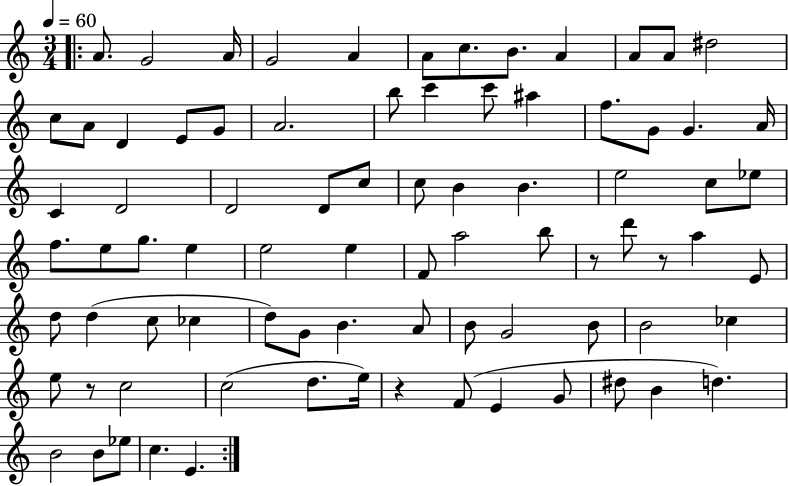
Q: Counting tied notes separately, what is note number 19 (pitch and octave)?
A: B5